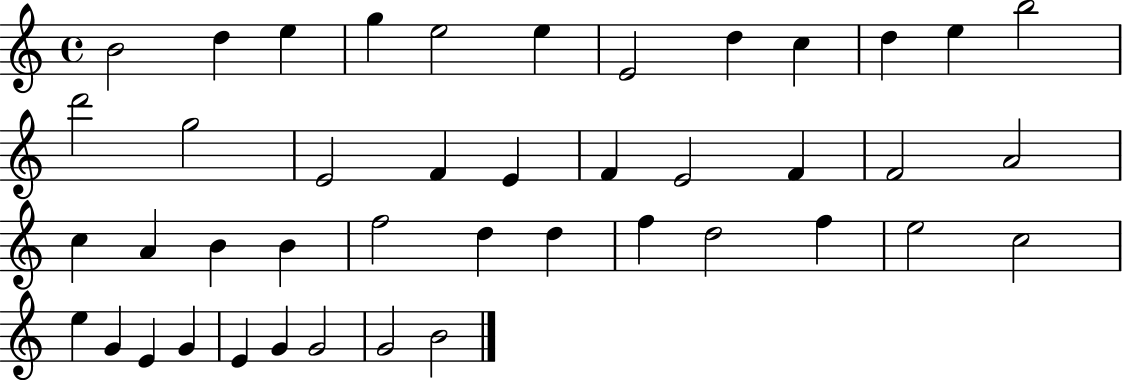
B4/h D5/q E5/q G5/q E5/h E5/q E4/h D5/q C5/q D5/q E5/q B5/h D6/h G5/h E4/h F4/q E4/q F4/q E4/h F4/q F4/h A4/h C5/q A4/q B4/q B4/q F5/h D5/q D5/q F5/q D5/h F5/q E5/h C5/h E5/q G4/q E4/q G4/q E4/q G4/q G4/h G4/h B4/h